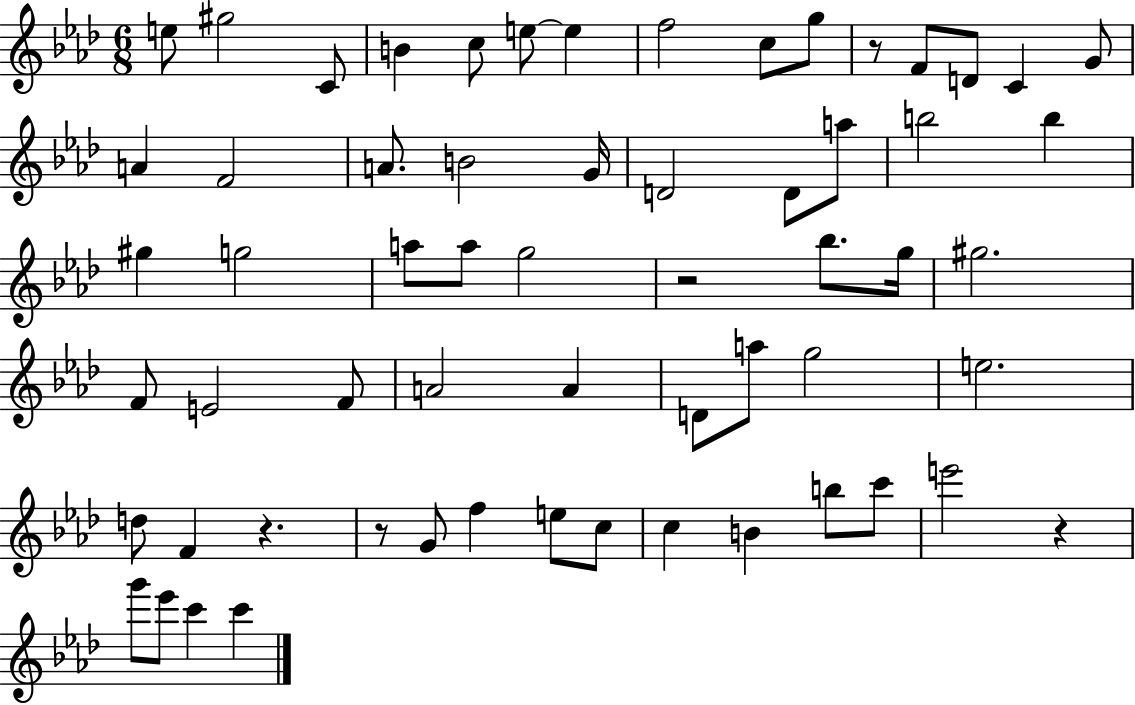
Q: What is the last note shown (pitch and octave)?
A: C6